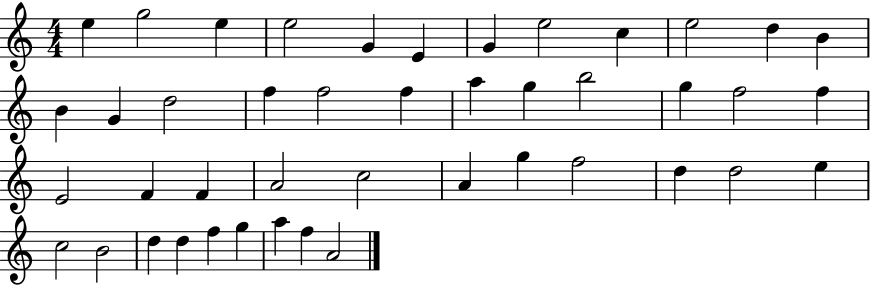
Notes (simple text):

E5/q G5/h E5/q E5/h G4/q E4/q G4/q E5/h C5/q E5/h D5/q B4/q B4/q G4/q D5/h F5/q F5/h F5/q A5/q G5/q B5/h G5/q F5/h F5/q E4/h F4/q F4/q A4/h C5/h A4/q G5/q F5/h D5/q D5/h E5/q C5/h B4/h D5/q D5/q F5/q G5/q A5/q F5/q A4/h